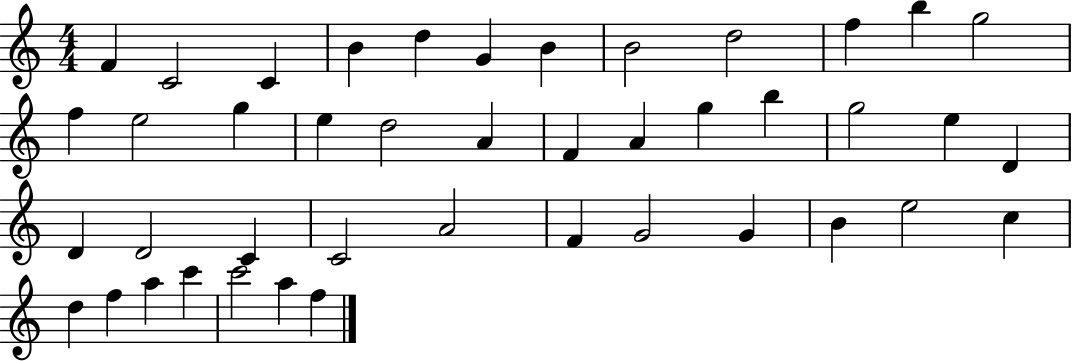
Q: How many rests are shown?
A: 0